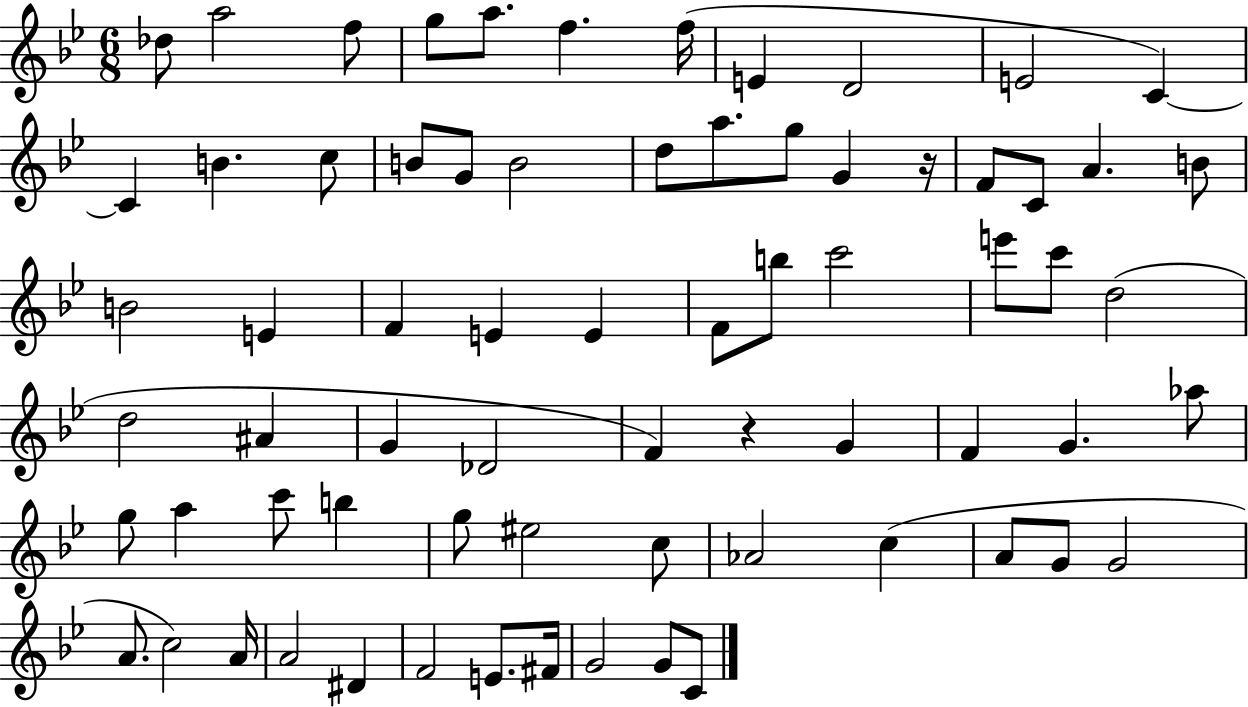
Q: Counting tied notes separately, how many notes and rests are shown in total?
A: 70